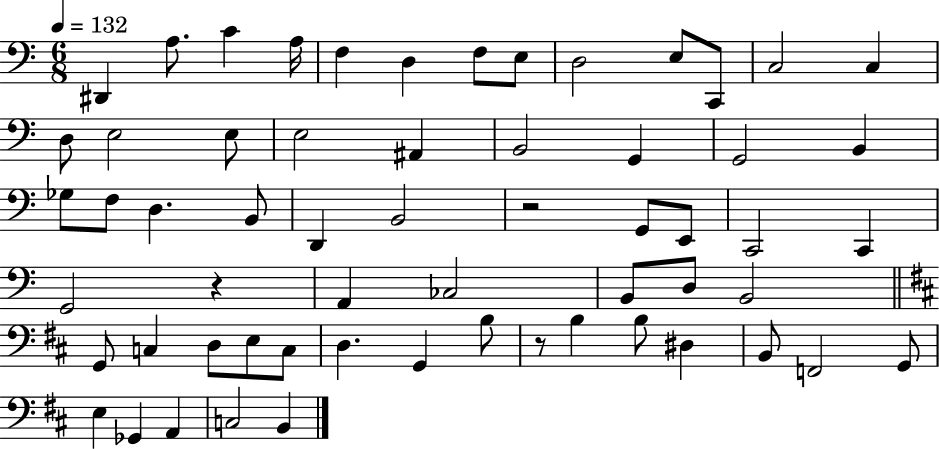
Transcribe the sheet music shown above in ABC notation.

X:1
T:
M:6/8
L:1/8
Q:1/4=132
K:C clef=bass
^D,,2 A,3/2 C2 A,/2 | F,2 D,2 F, E, | D,4 E, C,, | C,4 C,2 |
D, E,4 E, | E,4 ^A,,2 | B,,4 G,,2 | G,,4 B,,2 |
_G, F, D,3 B,, | D,,2 B,,4 | z4 G,, E,, | C,,4 C,,2 |
G,,4 z2 | A,,2 _C,4 | B,, D, B,,4 ||
K:D clef=bass
G,, =C,2 D, E, =C, | D,3 G,,2 B, | z B,2 B, ^D,2 | B,, =F,,4 G,, |
E,2 _G,,2 A,,2 | =C,4 B,,2 |]